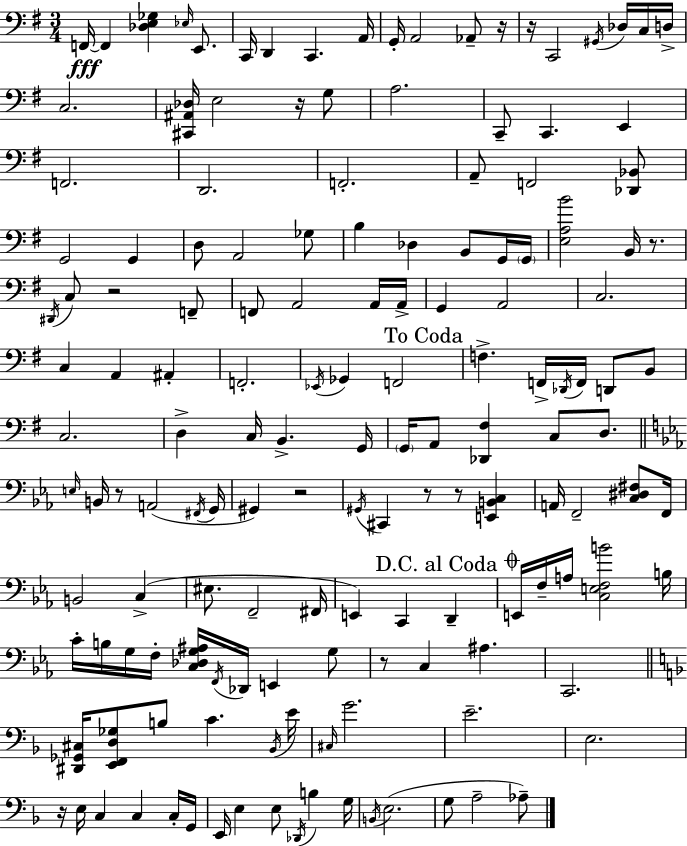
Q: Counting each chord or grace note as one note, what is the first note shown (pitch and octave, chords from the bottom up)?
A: F2